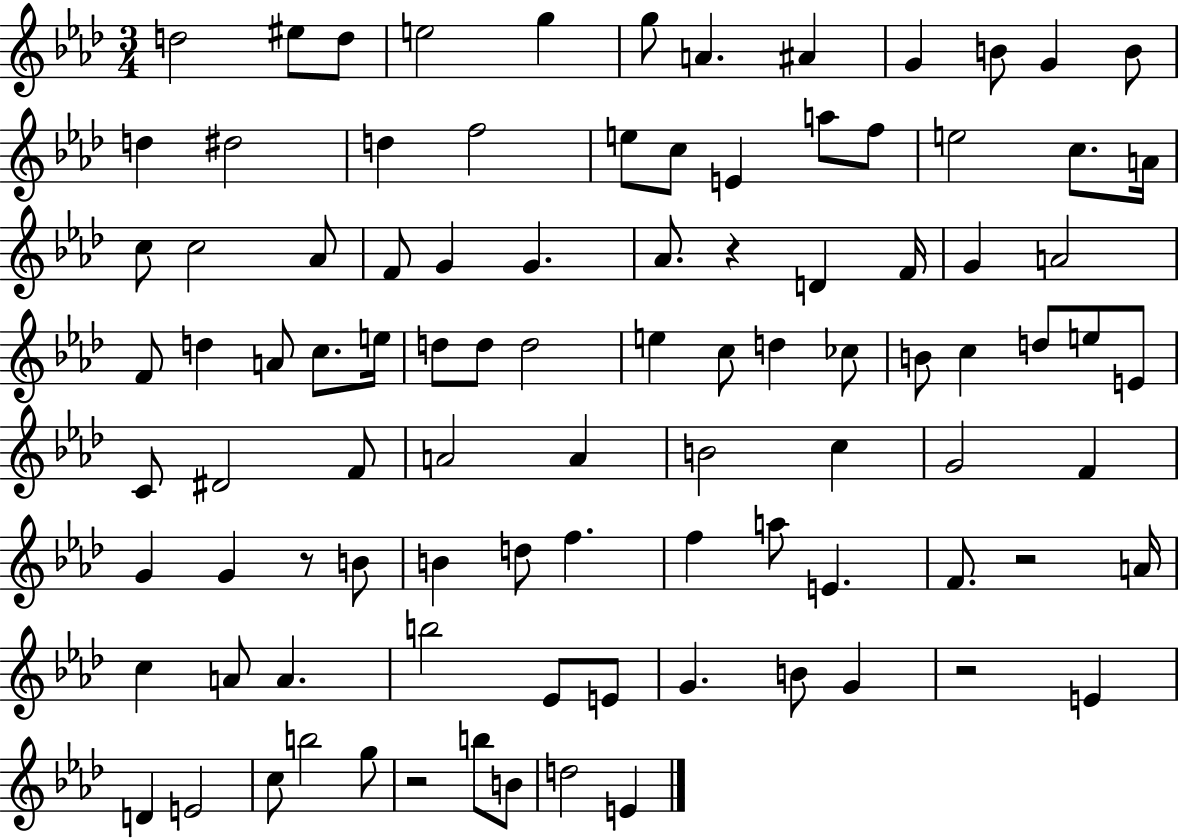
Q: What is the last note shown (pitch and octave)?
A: E4